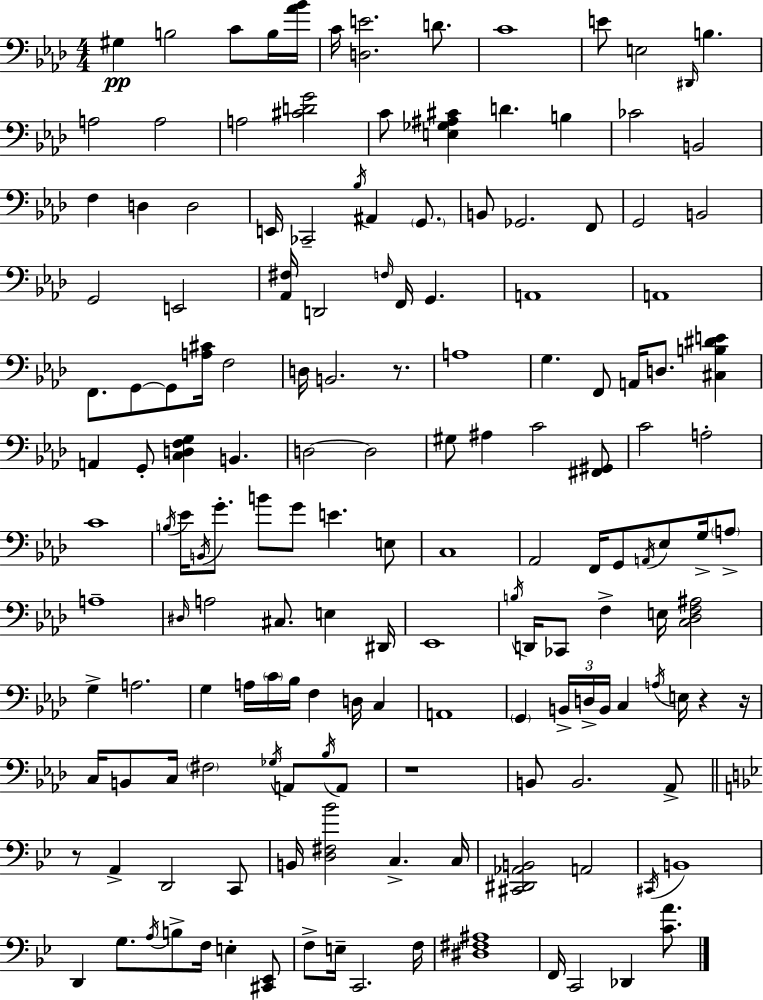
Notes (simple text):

G#3/q B3/h C4/e B3/s [Ab4,Bb4]/s C4/s [D3,E4]/h. D4/e. C4/w E4/e E3/h {D#2/s} B3/q. A3/h A3/h A3/h [C#4,D4,G4]/h C4/e [E3,Gb3,A#3,C#4]/q D4/q. B3/q Cb4/h B2/h F3/q D3/q D3/h E2/s Cb2/h {Bb3/s} A#2/q G2/e. B2/e Gb2/h. F2/e G2/h B2/h G2/h E2/h [Ab2,F#3]/s D2/h {F3/s} F2/s G2/q. A2/w A2/w F2/e. G2/e G2/e [A3,C#4]/s F3/h D3/s B2/h. R/e. A3/w G3/q. F2/e A2/s D3/e. [C#3,B3,D#4,E4]/q A2/q G2/e [C3,D3,F3,G3]/q B2/q. D3/h D3/h G#3/e A#3/q C4/h [F#2,G#2]/e C4/h A3/h C4/w {B3/s} Eb4/s {B2/s} G4/e. B4/e G4/e E4/q. E3/e C3/w Ab2/h F2/s G2/e {A2/s} Eb3/e G3/s A3/e A3/w {D#3/s} A3/h C#3/e. E3/q D#2/s Eb2/w {B3/s} D2/s Cb2/e F3/q E3/s [C3,Db3,F3,A#3]/h G3/q A3/h. G3/q A3/s C4/s Bb3/s F3/q D3/s C3/q A2/w G2/q 3(B2/s D3/s B2/s) C3/q {A3/s} E3/s R/q R/s C3/s B2/e C3/s F#3/h {Gb3/s} A2/e {Bb3/s} A2/e R/w B2/e B2/h. Ab2/e R/e A2/q D2/h C2/e B2/s [D3,F#3,Bb4]/h C3/q. C3/s [C#2,D#2,Ab2,B2]/h A2/h {C#2/s} B2/w D2/q G3/e. {A3/s} B3/e F3/s E3/q [C#2,Eb2]/e F3/e E3/s C2/h. F3/s [D#3,F#3,A#3]/w F2/s C2/h Db2/q [C4,A4]/e.